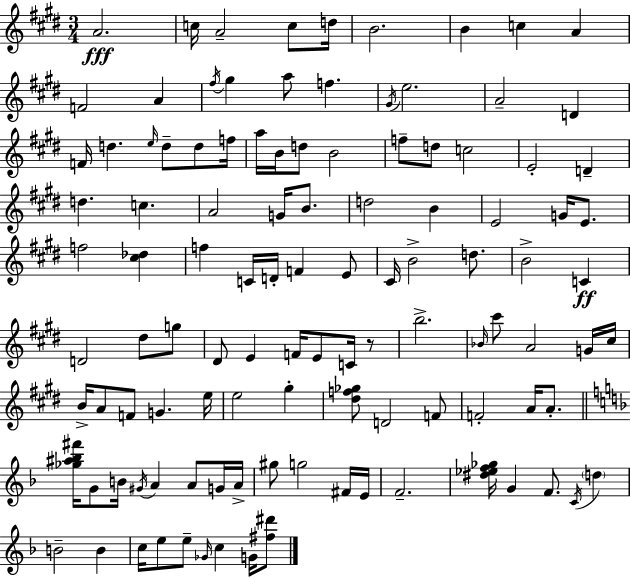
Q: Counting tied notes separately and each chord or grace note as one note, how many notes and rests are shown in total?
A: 111